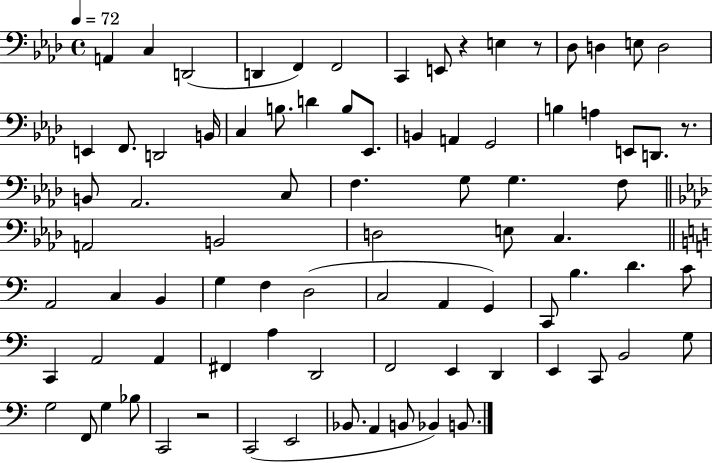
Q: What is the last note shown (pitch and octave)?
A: B2